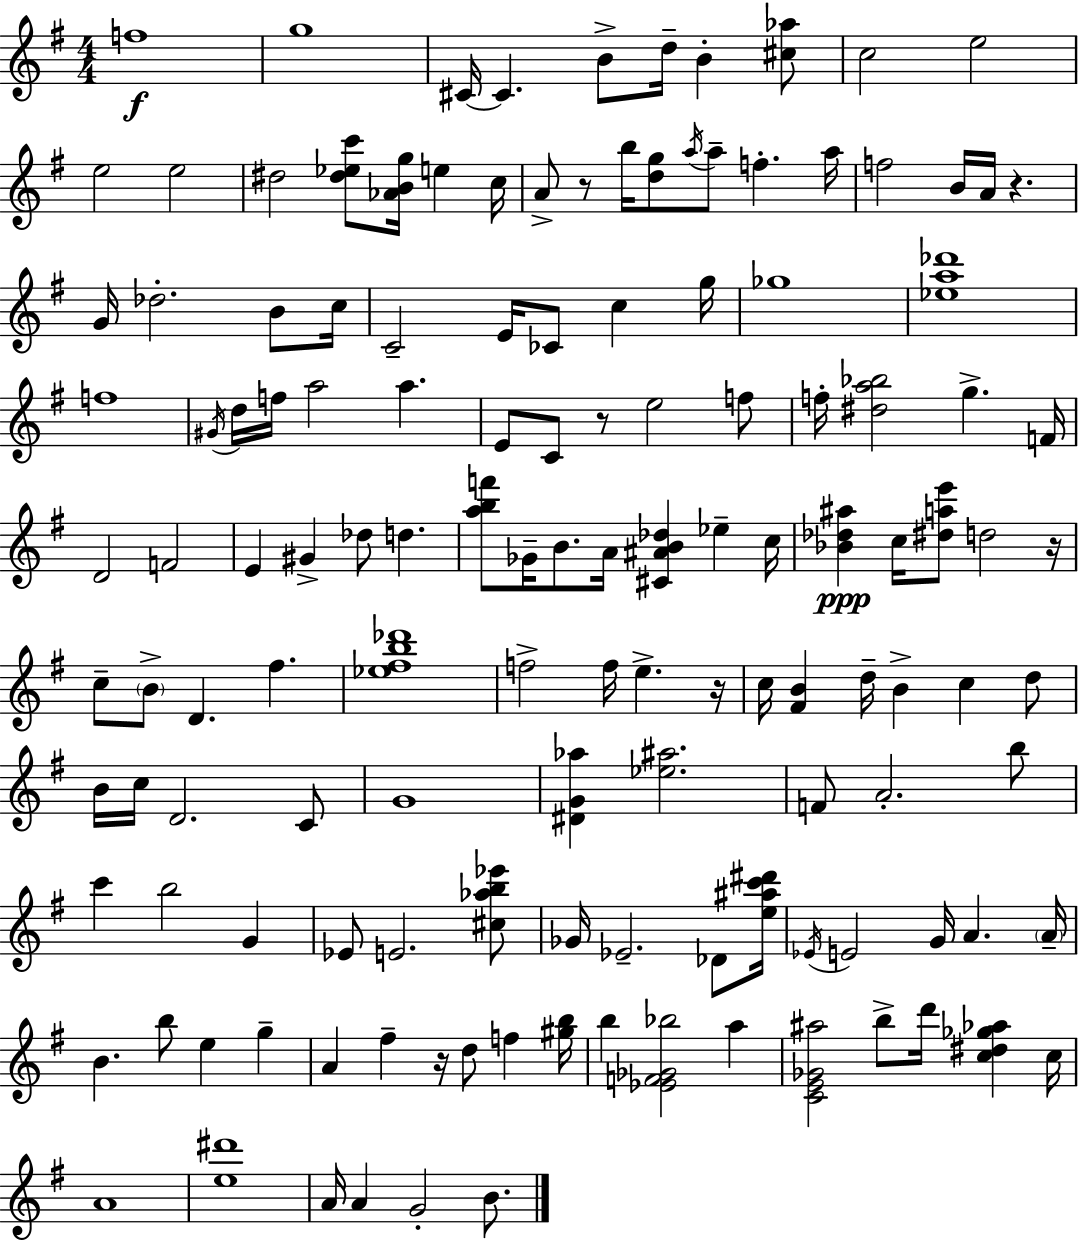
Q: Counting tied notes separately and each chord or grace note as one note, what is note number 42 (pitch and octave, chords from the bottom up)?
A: F5